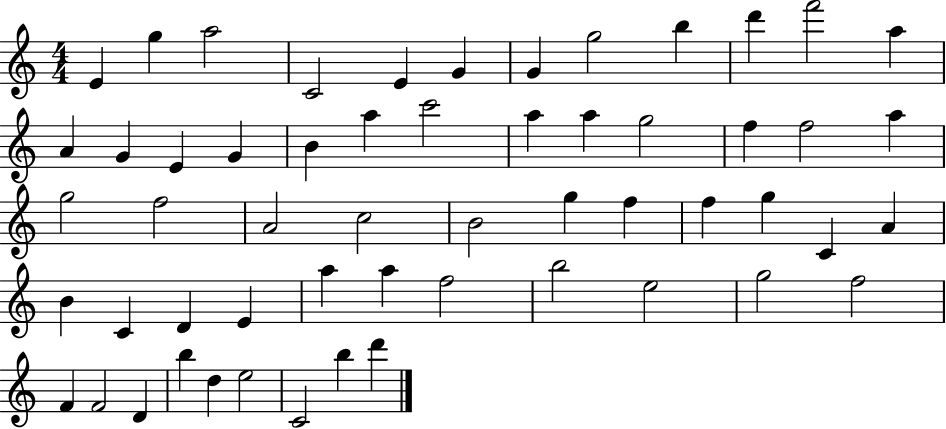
X:1
T:
M:4/4
L:1/8
K:C
E2 g2 a4 | C4 E2 G2 | G2 g4 b2 | d'2 f'4 a2 |
A2 G2 E2 G2 | B2 a2 c'4 | a2 a2 g4 | f2 f4 a2 |
g4 f4 | A4 c4 | B4 g2 f2 | f2 g2 C2 A2 |
B2 C2 D2 E2 | a2 a2 f4 | b4 e4 | g4 f4 |
F2 F4 D2 | b2 d2 e4 | C4 b2 d'2 |]